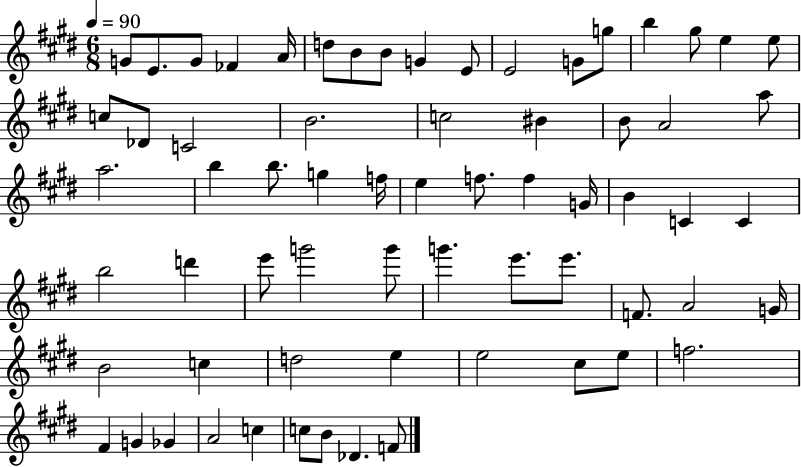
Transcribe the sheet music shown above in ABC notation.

X:1
T:
M:6/8
L:1/8
Q:1/4=90
K:E
=G E3/2 =G _F2 A/2 | =d B B =G2 E | E4 =G =g | b2 g e2 e |
=c _D =C4 | B6 | =c4 ^B2 | B A4 a |
a6 | b2 b3/2 =g2 =f/2 | e2 =f3/2 =f2 =G/2 | B2 =C2 =C2 |
b4 =d'2 | e' =g'4 =g' | =g'3 e'3/2 e'3/2 | =F3/2 A4 =G/2 |
B4 =c2 | =d4 e2 | e4 c e | =f6 |
F2 =G2 _G2 | A4 =c2 | =c B _D3 =F |]